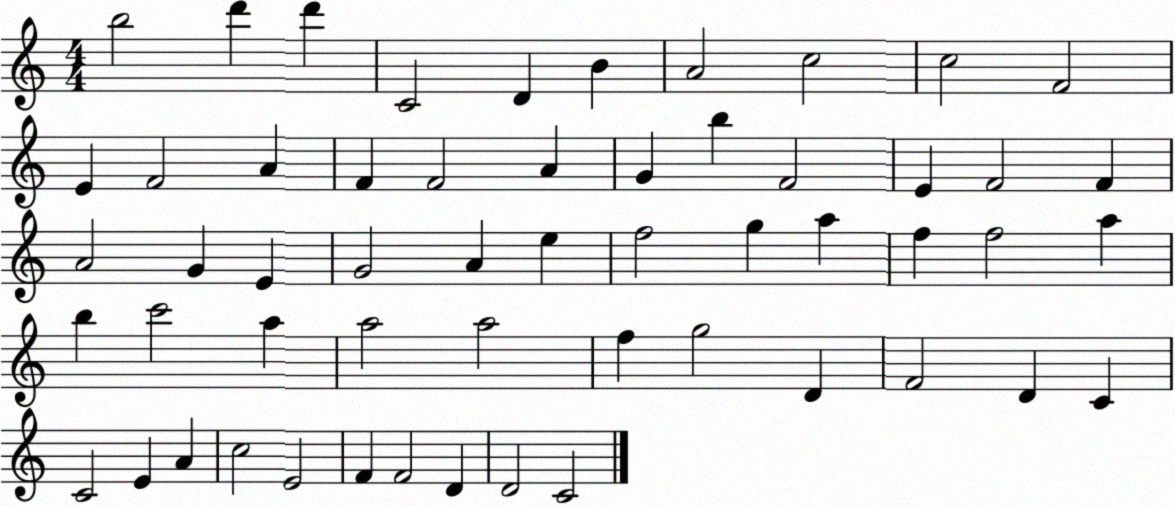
X:1
T:
M:4/4
L:1/8
K:C
b4 d'2 d'2 | C4 D2 B2 | A4 c4 | c4 F4 |
E2 F4 A2 | F2 F4 A2 | G2 b2 F4 | E2 F4 F2 |
A4 G2 E2 | G4 A2 e2 | f4 g2 a2 | f2 f4 a2 |
b2 c'4 a2 | a4 a4 | f2 g4 D2 | F4 D2 C2 |
C4 E2 A2 | c4 E4 | F2 F4 D2 | D4 C4 |]